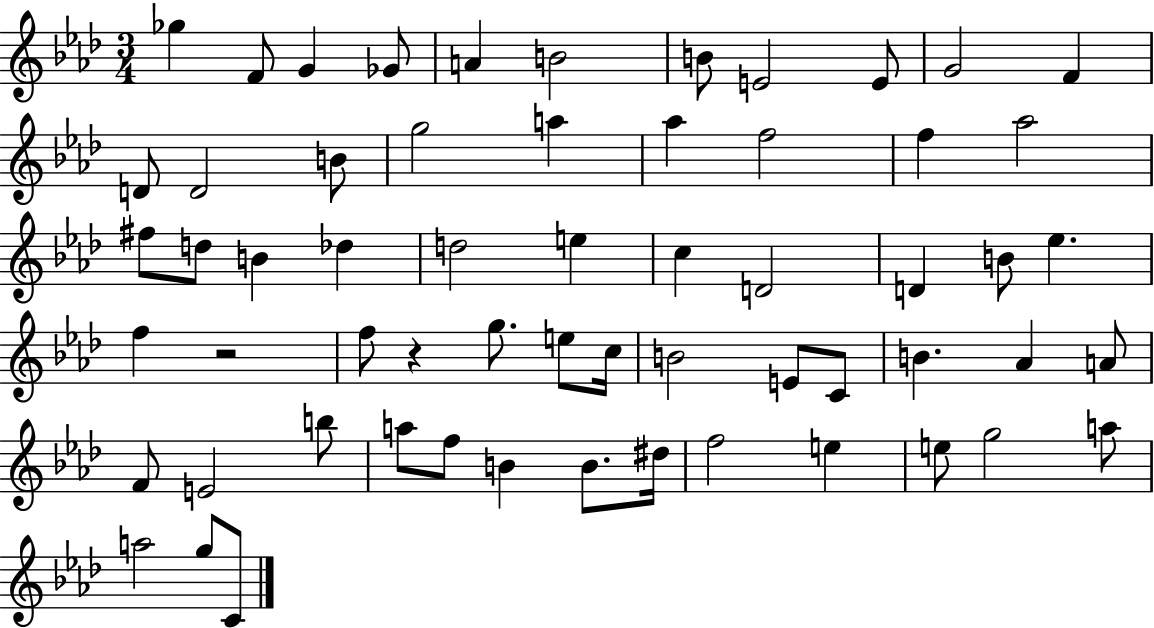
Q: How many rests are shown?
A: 2